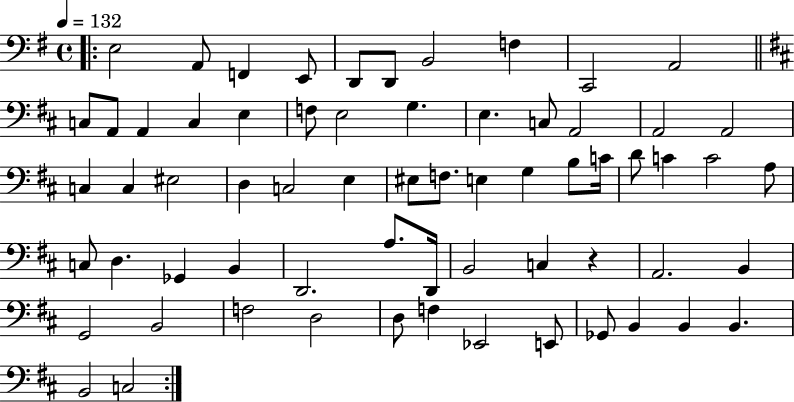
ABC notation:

X:1
T:
M:C
L:1/8
Q:1/4=132
K:G clef=bass
|: E,4 A,, =F,,2 E,, | D,, D,, B,,4 =F,2 | C,,4 A,,4 ||
K:D clef=bass
=C, A,, A,,2 =C,2 E,2 | =F, E,4 G,3 | E,3 =C, A,,4 | A,,4 A,,4 |
=C,2 =C,2 ^E,4 | D,2 =C,4 E,2 | ^E, =F,3/2 =E,2 G,2 B, =C/2 | D =C2 =C4 A, |
=C, D,3 _G,,2 B,,2 | D,,6 A,3/2 D,,/2 | B,,4 =C,2 z2 | A,,6 B,,2 |
G,,4 B,,4 | =F,4 D,4 | D, =F,2 _E,,4 =E,, | _G,, B,,2 B,,2 B,,3 |
B,,4 =C,4 :|